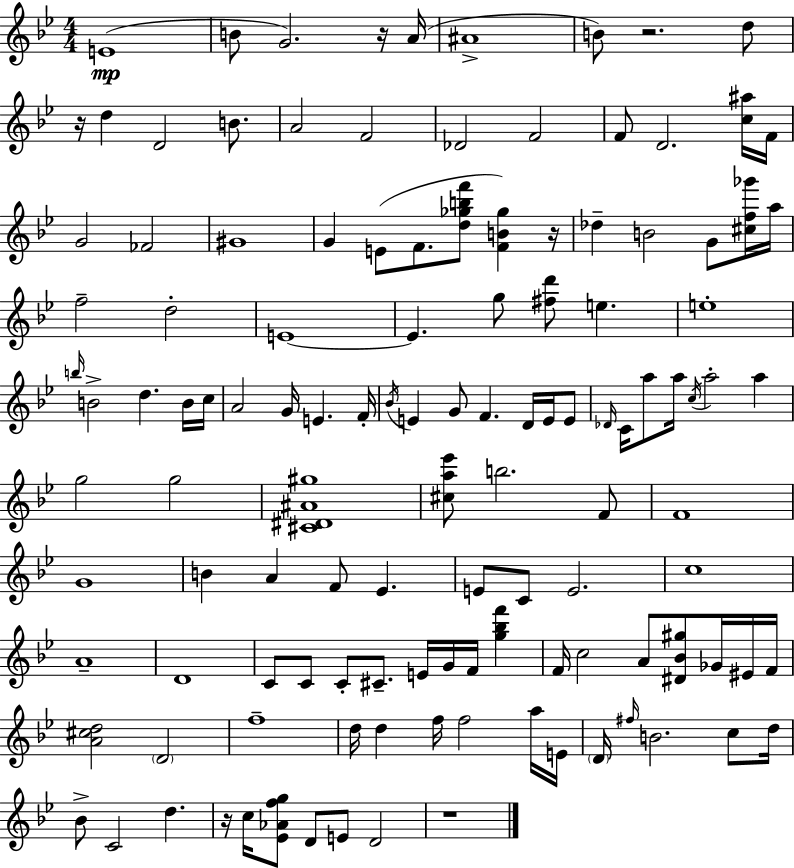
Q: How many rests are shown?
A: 6